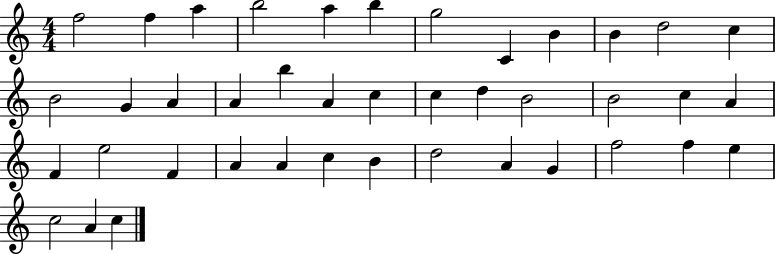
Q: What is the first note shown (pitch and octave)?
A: F5